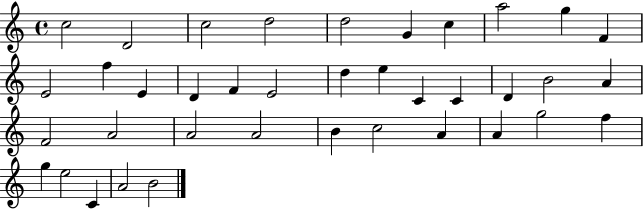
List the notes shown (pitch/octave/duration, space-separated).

C5/h D4/h C5/h D5/h D5/h G4/q C5/q A5/h G5/q F4/q E4/h F5/q E4/q D4/q F4/q E4/h D5/q E5/q C4/q C4/q D4/q B4/h A4/q F4/h A4/h A4/h A4/h B4/q C5/h A4/q A4/q G5/h F5/q G5/q E5/h C4/q A4/h B4/h